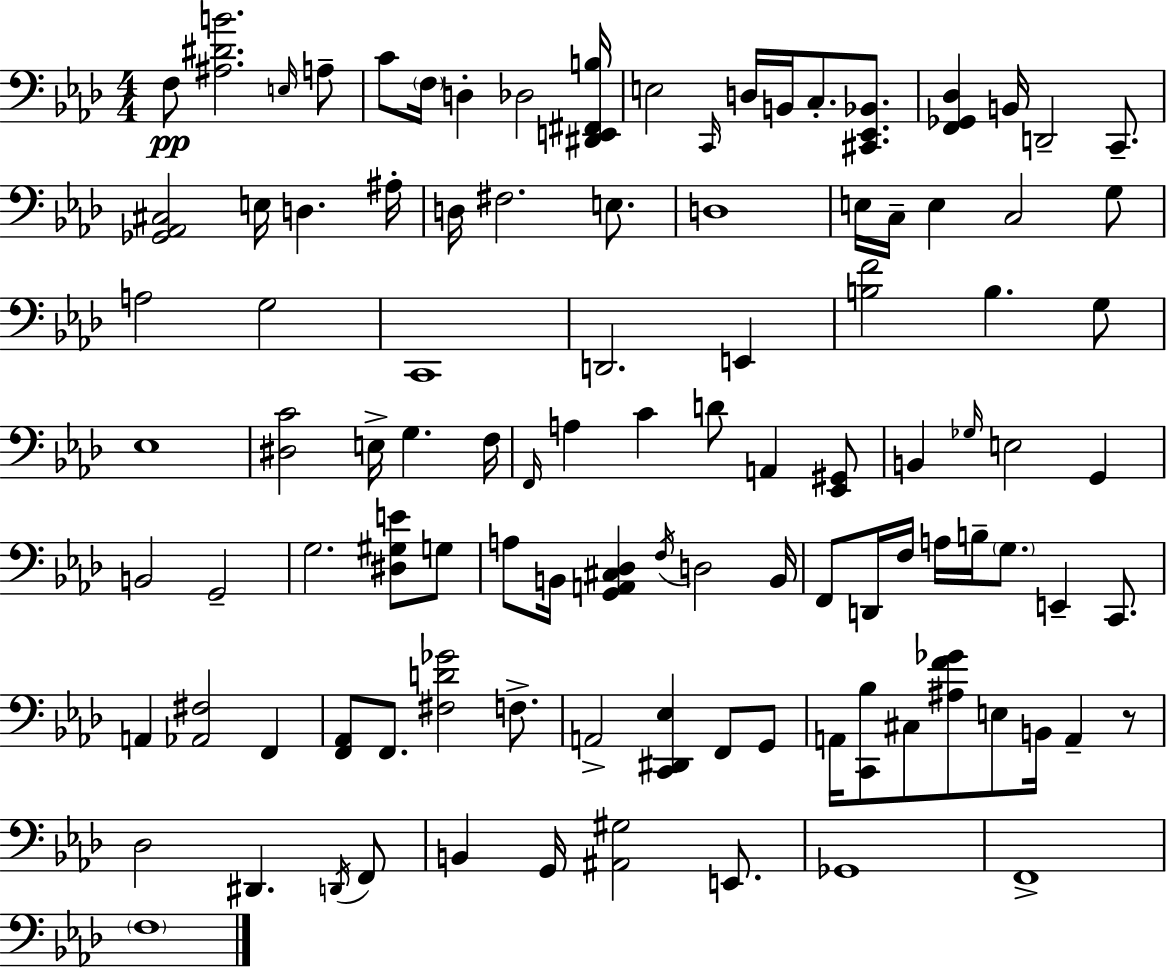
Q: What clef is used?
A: bass